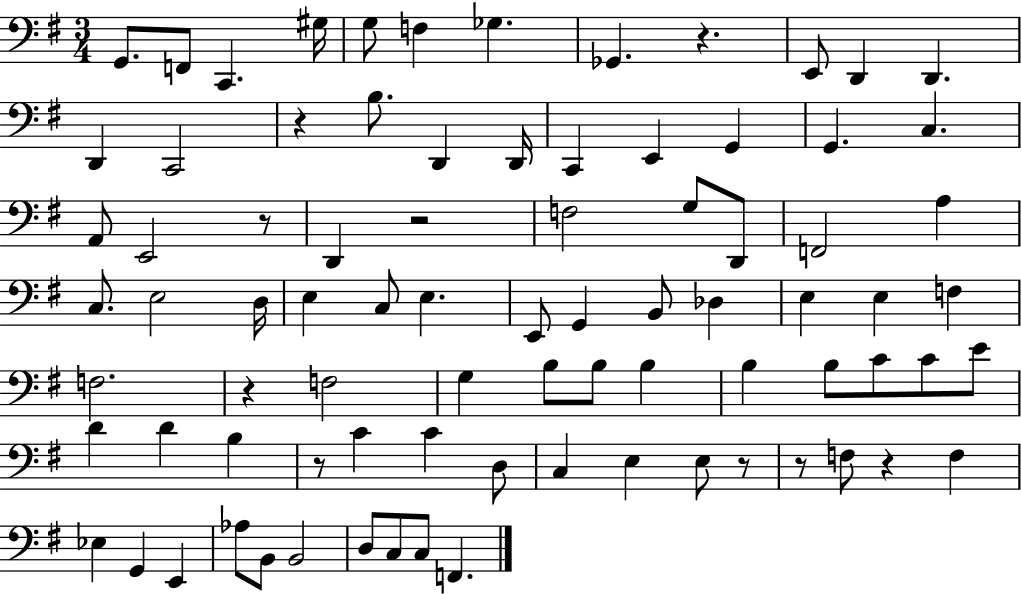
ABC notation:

X:1
T:
M:3/4
L:1/8
K:G clef=bass
G,,3/2 =F,, C,,3 ^G,/2 | G, =F,2 _G,3 | _G,,3 z3 | E,, D,,2 D,,3 |
D,,2 C,,4 | z2 B,3/2 D,,2 D,,/2 | C,,2 E,,2 G,,2 | G,,3 C,3 |
A,, E,,4 z | D,,2 z4 | =F,4 G, D,, | =F,,4 A,2 |
C,3/2 E,4 D,/2 | E,2 C, E,3 | E,, G,,2 B,, _D,2 | E,2 E,2 =F,2 |
=F,6 | z2 =F,4 | G,2 B, B, B,2 | B,2 B, C C E |
D2 D2 B,2 | z C2 C2 D, | C,2 E,2 E, z | z =F, z2 =F,2 |
_E,2 G,,2 =E,,2 | _A, B,, B,,4 | D, C, C, =F,,3 |]